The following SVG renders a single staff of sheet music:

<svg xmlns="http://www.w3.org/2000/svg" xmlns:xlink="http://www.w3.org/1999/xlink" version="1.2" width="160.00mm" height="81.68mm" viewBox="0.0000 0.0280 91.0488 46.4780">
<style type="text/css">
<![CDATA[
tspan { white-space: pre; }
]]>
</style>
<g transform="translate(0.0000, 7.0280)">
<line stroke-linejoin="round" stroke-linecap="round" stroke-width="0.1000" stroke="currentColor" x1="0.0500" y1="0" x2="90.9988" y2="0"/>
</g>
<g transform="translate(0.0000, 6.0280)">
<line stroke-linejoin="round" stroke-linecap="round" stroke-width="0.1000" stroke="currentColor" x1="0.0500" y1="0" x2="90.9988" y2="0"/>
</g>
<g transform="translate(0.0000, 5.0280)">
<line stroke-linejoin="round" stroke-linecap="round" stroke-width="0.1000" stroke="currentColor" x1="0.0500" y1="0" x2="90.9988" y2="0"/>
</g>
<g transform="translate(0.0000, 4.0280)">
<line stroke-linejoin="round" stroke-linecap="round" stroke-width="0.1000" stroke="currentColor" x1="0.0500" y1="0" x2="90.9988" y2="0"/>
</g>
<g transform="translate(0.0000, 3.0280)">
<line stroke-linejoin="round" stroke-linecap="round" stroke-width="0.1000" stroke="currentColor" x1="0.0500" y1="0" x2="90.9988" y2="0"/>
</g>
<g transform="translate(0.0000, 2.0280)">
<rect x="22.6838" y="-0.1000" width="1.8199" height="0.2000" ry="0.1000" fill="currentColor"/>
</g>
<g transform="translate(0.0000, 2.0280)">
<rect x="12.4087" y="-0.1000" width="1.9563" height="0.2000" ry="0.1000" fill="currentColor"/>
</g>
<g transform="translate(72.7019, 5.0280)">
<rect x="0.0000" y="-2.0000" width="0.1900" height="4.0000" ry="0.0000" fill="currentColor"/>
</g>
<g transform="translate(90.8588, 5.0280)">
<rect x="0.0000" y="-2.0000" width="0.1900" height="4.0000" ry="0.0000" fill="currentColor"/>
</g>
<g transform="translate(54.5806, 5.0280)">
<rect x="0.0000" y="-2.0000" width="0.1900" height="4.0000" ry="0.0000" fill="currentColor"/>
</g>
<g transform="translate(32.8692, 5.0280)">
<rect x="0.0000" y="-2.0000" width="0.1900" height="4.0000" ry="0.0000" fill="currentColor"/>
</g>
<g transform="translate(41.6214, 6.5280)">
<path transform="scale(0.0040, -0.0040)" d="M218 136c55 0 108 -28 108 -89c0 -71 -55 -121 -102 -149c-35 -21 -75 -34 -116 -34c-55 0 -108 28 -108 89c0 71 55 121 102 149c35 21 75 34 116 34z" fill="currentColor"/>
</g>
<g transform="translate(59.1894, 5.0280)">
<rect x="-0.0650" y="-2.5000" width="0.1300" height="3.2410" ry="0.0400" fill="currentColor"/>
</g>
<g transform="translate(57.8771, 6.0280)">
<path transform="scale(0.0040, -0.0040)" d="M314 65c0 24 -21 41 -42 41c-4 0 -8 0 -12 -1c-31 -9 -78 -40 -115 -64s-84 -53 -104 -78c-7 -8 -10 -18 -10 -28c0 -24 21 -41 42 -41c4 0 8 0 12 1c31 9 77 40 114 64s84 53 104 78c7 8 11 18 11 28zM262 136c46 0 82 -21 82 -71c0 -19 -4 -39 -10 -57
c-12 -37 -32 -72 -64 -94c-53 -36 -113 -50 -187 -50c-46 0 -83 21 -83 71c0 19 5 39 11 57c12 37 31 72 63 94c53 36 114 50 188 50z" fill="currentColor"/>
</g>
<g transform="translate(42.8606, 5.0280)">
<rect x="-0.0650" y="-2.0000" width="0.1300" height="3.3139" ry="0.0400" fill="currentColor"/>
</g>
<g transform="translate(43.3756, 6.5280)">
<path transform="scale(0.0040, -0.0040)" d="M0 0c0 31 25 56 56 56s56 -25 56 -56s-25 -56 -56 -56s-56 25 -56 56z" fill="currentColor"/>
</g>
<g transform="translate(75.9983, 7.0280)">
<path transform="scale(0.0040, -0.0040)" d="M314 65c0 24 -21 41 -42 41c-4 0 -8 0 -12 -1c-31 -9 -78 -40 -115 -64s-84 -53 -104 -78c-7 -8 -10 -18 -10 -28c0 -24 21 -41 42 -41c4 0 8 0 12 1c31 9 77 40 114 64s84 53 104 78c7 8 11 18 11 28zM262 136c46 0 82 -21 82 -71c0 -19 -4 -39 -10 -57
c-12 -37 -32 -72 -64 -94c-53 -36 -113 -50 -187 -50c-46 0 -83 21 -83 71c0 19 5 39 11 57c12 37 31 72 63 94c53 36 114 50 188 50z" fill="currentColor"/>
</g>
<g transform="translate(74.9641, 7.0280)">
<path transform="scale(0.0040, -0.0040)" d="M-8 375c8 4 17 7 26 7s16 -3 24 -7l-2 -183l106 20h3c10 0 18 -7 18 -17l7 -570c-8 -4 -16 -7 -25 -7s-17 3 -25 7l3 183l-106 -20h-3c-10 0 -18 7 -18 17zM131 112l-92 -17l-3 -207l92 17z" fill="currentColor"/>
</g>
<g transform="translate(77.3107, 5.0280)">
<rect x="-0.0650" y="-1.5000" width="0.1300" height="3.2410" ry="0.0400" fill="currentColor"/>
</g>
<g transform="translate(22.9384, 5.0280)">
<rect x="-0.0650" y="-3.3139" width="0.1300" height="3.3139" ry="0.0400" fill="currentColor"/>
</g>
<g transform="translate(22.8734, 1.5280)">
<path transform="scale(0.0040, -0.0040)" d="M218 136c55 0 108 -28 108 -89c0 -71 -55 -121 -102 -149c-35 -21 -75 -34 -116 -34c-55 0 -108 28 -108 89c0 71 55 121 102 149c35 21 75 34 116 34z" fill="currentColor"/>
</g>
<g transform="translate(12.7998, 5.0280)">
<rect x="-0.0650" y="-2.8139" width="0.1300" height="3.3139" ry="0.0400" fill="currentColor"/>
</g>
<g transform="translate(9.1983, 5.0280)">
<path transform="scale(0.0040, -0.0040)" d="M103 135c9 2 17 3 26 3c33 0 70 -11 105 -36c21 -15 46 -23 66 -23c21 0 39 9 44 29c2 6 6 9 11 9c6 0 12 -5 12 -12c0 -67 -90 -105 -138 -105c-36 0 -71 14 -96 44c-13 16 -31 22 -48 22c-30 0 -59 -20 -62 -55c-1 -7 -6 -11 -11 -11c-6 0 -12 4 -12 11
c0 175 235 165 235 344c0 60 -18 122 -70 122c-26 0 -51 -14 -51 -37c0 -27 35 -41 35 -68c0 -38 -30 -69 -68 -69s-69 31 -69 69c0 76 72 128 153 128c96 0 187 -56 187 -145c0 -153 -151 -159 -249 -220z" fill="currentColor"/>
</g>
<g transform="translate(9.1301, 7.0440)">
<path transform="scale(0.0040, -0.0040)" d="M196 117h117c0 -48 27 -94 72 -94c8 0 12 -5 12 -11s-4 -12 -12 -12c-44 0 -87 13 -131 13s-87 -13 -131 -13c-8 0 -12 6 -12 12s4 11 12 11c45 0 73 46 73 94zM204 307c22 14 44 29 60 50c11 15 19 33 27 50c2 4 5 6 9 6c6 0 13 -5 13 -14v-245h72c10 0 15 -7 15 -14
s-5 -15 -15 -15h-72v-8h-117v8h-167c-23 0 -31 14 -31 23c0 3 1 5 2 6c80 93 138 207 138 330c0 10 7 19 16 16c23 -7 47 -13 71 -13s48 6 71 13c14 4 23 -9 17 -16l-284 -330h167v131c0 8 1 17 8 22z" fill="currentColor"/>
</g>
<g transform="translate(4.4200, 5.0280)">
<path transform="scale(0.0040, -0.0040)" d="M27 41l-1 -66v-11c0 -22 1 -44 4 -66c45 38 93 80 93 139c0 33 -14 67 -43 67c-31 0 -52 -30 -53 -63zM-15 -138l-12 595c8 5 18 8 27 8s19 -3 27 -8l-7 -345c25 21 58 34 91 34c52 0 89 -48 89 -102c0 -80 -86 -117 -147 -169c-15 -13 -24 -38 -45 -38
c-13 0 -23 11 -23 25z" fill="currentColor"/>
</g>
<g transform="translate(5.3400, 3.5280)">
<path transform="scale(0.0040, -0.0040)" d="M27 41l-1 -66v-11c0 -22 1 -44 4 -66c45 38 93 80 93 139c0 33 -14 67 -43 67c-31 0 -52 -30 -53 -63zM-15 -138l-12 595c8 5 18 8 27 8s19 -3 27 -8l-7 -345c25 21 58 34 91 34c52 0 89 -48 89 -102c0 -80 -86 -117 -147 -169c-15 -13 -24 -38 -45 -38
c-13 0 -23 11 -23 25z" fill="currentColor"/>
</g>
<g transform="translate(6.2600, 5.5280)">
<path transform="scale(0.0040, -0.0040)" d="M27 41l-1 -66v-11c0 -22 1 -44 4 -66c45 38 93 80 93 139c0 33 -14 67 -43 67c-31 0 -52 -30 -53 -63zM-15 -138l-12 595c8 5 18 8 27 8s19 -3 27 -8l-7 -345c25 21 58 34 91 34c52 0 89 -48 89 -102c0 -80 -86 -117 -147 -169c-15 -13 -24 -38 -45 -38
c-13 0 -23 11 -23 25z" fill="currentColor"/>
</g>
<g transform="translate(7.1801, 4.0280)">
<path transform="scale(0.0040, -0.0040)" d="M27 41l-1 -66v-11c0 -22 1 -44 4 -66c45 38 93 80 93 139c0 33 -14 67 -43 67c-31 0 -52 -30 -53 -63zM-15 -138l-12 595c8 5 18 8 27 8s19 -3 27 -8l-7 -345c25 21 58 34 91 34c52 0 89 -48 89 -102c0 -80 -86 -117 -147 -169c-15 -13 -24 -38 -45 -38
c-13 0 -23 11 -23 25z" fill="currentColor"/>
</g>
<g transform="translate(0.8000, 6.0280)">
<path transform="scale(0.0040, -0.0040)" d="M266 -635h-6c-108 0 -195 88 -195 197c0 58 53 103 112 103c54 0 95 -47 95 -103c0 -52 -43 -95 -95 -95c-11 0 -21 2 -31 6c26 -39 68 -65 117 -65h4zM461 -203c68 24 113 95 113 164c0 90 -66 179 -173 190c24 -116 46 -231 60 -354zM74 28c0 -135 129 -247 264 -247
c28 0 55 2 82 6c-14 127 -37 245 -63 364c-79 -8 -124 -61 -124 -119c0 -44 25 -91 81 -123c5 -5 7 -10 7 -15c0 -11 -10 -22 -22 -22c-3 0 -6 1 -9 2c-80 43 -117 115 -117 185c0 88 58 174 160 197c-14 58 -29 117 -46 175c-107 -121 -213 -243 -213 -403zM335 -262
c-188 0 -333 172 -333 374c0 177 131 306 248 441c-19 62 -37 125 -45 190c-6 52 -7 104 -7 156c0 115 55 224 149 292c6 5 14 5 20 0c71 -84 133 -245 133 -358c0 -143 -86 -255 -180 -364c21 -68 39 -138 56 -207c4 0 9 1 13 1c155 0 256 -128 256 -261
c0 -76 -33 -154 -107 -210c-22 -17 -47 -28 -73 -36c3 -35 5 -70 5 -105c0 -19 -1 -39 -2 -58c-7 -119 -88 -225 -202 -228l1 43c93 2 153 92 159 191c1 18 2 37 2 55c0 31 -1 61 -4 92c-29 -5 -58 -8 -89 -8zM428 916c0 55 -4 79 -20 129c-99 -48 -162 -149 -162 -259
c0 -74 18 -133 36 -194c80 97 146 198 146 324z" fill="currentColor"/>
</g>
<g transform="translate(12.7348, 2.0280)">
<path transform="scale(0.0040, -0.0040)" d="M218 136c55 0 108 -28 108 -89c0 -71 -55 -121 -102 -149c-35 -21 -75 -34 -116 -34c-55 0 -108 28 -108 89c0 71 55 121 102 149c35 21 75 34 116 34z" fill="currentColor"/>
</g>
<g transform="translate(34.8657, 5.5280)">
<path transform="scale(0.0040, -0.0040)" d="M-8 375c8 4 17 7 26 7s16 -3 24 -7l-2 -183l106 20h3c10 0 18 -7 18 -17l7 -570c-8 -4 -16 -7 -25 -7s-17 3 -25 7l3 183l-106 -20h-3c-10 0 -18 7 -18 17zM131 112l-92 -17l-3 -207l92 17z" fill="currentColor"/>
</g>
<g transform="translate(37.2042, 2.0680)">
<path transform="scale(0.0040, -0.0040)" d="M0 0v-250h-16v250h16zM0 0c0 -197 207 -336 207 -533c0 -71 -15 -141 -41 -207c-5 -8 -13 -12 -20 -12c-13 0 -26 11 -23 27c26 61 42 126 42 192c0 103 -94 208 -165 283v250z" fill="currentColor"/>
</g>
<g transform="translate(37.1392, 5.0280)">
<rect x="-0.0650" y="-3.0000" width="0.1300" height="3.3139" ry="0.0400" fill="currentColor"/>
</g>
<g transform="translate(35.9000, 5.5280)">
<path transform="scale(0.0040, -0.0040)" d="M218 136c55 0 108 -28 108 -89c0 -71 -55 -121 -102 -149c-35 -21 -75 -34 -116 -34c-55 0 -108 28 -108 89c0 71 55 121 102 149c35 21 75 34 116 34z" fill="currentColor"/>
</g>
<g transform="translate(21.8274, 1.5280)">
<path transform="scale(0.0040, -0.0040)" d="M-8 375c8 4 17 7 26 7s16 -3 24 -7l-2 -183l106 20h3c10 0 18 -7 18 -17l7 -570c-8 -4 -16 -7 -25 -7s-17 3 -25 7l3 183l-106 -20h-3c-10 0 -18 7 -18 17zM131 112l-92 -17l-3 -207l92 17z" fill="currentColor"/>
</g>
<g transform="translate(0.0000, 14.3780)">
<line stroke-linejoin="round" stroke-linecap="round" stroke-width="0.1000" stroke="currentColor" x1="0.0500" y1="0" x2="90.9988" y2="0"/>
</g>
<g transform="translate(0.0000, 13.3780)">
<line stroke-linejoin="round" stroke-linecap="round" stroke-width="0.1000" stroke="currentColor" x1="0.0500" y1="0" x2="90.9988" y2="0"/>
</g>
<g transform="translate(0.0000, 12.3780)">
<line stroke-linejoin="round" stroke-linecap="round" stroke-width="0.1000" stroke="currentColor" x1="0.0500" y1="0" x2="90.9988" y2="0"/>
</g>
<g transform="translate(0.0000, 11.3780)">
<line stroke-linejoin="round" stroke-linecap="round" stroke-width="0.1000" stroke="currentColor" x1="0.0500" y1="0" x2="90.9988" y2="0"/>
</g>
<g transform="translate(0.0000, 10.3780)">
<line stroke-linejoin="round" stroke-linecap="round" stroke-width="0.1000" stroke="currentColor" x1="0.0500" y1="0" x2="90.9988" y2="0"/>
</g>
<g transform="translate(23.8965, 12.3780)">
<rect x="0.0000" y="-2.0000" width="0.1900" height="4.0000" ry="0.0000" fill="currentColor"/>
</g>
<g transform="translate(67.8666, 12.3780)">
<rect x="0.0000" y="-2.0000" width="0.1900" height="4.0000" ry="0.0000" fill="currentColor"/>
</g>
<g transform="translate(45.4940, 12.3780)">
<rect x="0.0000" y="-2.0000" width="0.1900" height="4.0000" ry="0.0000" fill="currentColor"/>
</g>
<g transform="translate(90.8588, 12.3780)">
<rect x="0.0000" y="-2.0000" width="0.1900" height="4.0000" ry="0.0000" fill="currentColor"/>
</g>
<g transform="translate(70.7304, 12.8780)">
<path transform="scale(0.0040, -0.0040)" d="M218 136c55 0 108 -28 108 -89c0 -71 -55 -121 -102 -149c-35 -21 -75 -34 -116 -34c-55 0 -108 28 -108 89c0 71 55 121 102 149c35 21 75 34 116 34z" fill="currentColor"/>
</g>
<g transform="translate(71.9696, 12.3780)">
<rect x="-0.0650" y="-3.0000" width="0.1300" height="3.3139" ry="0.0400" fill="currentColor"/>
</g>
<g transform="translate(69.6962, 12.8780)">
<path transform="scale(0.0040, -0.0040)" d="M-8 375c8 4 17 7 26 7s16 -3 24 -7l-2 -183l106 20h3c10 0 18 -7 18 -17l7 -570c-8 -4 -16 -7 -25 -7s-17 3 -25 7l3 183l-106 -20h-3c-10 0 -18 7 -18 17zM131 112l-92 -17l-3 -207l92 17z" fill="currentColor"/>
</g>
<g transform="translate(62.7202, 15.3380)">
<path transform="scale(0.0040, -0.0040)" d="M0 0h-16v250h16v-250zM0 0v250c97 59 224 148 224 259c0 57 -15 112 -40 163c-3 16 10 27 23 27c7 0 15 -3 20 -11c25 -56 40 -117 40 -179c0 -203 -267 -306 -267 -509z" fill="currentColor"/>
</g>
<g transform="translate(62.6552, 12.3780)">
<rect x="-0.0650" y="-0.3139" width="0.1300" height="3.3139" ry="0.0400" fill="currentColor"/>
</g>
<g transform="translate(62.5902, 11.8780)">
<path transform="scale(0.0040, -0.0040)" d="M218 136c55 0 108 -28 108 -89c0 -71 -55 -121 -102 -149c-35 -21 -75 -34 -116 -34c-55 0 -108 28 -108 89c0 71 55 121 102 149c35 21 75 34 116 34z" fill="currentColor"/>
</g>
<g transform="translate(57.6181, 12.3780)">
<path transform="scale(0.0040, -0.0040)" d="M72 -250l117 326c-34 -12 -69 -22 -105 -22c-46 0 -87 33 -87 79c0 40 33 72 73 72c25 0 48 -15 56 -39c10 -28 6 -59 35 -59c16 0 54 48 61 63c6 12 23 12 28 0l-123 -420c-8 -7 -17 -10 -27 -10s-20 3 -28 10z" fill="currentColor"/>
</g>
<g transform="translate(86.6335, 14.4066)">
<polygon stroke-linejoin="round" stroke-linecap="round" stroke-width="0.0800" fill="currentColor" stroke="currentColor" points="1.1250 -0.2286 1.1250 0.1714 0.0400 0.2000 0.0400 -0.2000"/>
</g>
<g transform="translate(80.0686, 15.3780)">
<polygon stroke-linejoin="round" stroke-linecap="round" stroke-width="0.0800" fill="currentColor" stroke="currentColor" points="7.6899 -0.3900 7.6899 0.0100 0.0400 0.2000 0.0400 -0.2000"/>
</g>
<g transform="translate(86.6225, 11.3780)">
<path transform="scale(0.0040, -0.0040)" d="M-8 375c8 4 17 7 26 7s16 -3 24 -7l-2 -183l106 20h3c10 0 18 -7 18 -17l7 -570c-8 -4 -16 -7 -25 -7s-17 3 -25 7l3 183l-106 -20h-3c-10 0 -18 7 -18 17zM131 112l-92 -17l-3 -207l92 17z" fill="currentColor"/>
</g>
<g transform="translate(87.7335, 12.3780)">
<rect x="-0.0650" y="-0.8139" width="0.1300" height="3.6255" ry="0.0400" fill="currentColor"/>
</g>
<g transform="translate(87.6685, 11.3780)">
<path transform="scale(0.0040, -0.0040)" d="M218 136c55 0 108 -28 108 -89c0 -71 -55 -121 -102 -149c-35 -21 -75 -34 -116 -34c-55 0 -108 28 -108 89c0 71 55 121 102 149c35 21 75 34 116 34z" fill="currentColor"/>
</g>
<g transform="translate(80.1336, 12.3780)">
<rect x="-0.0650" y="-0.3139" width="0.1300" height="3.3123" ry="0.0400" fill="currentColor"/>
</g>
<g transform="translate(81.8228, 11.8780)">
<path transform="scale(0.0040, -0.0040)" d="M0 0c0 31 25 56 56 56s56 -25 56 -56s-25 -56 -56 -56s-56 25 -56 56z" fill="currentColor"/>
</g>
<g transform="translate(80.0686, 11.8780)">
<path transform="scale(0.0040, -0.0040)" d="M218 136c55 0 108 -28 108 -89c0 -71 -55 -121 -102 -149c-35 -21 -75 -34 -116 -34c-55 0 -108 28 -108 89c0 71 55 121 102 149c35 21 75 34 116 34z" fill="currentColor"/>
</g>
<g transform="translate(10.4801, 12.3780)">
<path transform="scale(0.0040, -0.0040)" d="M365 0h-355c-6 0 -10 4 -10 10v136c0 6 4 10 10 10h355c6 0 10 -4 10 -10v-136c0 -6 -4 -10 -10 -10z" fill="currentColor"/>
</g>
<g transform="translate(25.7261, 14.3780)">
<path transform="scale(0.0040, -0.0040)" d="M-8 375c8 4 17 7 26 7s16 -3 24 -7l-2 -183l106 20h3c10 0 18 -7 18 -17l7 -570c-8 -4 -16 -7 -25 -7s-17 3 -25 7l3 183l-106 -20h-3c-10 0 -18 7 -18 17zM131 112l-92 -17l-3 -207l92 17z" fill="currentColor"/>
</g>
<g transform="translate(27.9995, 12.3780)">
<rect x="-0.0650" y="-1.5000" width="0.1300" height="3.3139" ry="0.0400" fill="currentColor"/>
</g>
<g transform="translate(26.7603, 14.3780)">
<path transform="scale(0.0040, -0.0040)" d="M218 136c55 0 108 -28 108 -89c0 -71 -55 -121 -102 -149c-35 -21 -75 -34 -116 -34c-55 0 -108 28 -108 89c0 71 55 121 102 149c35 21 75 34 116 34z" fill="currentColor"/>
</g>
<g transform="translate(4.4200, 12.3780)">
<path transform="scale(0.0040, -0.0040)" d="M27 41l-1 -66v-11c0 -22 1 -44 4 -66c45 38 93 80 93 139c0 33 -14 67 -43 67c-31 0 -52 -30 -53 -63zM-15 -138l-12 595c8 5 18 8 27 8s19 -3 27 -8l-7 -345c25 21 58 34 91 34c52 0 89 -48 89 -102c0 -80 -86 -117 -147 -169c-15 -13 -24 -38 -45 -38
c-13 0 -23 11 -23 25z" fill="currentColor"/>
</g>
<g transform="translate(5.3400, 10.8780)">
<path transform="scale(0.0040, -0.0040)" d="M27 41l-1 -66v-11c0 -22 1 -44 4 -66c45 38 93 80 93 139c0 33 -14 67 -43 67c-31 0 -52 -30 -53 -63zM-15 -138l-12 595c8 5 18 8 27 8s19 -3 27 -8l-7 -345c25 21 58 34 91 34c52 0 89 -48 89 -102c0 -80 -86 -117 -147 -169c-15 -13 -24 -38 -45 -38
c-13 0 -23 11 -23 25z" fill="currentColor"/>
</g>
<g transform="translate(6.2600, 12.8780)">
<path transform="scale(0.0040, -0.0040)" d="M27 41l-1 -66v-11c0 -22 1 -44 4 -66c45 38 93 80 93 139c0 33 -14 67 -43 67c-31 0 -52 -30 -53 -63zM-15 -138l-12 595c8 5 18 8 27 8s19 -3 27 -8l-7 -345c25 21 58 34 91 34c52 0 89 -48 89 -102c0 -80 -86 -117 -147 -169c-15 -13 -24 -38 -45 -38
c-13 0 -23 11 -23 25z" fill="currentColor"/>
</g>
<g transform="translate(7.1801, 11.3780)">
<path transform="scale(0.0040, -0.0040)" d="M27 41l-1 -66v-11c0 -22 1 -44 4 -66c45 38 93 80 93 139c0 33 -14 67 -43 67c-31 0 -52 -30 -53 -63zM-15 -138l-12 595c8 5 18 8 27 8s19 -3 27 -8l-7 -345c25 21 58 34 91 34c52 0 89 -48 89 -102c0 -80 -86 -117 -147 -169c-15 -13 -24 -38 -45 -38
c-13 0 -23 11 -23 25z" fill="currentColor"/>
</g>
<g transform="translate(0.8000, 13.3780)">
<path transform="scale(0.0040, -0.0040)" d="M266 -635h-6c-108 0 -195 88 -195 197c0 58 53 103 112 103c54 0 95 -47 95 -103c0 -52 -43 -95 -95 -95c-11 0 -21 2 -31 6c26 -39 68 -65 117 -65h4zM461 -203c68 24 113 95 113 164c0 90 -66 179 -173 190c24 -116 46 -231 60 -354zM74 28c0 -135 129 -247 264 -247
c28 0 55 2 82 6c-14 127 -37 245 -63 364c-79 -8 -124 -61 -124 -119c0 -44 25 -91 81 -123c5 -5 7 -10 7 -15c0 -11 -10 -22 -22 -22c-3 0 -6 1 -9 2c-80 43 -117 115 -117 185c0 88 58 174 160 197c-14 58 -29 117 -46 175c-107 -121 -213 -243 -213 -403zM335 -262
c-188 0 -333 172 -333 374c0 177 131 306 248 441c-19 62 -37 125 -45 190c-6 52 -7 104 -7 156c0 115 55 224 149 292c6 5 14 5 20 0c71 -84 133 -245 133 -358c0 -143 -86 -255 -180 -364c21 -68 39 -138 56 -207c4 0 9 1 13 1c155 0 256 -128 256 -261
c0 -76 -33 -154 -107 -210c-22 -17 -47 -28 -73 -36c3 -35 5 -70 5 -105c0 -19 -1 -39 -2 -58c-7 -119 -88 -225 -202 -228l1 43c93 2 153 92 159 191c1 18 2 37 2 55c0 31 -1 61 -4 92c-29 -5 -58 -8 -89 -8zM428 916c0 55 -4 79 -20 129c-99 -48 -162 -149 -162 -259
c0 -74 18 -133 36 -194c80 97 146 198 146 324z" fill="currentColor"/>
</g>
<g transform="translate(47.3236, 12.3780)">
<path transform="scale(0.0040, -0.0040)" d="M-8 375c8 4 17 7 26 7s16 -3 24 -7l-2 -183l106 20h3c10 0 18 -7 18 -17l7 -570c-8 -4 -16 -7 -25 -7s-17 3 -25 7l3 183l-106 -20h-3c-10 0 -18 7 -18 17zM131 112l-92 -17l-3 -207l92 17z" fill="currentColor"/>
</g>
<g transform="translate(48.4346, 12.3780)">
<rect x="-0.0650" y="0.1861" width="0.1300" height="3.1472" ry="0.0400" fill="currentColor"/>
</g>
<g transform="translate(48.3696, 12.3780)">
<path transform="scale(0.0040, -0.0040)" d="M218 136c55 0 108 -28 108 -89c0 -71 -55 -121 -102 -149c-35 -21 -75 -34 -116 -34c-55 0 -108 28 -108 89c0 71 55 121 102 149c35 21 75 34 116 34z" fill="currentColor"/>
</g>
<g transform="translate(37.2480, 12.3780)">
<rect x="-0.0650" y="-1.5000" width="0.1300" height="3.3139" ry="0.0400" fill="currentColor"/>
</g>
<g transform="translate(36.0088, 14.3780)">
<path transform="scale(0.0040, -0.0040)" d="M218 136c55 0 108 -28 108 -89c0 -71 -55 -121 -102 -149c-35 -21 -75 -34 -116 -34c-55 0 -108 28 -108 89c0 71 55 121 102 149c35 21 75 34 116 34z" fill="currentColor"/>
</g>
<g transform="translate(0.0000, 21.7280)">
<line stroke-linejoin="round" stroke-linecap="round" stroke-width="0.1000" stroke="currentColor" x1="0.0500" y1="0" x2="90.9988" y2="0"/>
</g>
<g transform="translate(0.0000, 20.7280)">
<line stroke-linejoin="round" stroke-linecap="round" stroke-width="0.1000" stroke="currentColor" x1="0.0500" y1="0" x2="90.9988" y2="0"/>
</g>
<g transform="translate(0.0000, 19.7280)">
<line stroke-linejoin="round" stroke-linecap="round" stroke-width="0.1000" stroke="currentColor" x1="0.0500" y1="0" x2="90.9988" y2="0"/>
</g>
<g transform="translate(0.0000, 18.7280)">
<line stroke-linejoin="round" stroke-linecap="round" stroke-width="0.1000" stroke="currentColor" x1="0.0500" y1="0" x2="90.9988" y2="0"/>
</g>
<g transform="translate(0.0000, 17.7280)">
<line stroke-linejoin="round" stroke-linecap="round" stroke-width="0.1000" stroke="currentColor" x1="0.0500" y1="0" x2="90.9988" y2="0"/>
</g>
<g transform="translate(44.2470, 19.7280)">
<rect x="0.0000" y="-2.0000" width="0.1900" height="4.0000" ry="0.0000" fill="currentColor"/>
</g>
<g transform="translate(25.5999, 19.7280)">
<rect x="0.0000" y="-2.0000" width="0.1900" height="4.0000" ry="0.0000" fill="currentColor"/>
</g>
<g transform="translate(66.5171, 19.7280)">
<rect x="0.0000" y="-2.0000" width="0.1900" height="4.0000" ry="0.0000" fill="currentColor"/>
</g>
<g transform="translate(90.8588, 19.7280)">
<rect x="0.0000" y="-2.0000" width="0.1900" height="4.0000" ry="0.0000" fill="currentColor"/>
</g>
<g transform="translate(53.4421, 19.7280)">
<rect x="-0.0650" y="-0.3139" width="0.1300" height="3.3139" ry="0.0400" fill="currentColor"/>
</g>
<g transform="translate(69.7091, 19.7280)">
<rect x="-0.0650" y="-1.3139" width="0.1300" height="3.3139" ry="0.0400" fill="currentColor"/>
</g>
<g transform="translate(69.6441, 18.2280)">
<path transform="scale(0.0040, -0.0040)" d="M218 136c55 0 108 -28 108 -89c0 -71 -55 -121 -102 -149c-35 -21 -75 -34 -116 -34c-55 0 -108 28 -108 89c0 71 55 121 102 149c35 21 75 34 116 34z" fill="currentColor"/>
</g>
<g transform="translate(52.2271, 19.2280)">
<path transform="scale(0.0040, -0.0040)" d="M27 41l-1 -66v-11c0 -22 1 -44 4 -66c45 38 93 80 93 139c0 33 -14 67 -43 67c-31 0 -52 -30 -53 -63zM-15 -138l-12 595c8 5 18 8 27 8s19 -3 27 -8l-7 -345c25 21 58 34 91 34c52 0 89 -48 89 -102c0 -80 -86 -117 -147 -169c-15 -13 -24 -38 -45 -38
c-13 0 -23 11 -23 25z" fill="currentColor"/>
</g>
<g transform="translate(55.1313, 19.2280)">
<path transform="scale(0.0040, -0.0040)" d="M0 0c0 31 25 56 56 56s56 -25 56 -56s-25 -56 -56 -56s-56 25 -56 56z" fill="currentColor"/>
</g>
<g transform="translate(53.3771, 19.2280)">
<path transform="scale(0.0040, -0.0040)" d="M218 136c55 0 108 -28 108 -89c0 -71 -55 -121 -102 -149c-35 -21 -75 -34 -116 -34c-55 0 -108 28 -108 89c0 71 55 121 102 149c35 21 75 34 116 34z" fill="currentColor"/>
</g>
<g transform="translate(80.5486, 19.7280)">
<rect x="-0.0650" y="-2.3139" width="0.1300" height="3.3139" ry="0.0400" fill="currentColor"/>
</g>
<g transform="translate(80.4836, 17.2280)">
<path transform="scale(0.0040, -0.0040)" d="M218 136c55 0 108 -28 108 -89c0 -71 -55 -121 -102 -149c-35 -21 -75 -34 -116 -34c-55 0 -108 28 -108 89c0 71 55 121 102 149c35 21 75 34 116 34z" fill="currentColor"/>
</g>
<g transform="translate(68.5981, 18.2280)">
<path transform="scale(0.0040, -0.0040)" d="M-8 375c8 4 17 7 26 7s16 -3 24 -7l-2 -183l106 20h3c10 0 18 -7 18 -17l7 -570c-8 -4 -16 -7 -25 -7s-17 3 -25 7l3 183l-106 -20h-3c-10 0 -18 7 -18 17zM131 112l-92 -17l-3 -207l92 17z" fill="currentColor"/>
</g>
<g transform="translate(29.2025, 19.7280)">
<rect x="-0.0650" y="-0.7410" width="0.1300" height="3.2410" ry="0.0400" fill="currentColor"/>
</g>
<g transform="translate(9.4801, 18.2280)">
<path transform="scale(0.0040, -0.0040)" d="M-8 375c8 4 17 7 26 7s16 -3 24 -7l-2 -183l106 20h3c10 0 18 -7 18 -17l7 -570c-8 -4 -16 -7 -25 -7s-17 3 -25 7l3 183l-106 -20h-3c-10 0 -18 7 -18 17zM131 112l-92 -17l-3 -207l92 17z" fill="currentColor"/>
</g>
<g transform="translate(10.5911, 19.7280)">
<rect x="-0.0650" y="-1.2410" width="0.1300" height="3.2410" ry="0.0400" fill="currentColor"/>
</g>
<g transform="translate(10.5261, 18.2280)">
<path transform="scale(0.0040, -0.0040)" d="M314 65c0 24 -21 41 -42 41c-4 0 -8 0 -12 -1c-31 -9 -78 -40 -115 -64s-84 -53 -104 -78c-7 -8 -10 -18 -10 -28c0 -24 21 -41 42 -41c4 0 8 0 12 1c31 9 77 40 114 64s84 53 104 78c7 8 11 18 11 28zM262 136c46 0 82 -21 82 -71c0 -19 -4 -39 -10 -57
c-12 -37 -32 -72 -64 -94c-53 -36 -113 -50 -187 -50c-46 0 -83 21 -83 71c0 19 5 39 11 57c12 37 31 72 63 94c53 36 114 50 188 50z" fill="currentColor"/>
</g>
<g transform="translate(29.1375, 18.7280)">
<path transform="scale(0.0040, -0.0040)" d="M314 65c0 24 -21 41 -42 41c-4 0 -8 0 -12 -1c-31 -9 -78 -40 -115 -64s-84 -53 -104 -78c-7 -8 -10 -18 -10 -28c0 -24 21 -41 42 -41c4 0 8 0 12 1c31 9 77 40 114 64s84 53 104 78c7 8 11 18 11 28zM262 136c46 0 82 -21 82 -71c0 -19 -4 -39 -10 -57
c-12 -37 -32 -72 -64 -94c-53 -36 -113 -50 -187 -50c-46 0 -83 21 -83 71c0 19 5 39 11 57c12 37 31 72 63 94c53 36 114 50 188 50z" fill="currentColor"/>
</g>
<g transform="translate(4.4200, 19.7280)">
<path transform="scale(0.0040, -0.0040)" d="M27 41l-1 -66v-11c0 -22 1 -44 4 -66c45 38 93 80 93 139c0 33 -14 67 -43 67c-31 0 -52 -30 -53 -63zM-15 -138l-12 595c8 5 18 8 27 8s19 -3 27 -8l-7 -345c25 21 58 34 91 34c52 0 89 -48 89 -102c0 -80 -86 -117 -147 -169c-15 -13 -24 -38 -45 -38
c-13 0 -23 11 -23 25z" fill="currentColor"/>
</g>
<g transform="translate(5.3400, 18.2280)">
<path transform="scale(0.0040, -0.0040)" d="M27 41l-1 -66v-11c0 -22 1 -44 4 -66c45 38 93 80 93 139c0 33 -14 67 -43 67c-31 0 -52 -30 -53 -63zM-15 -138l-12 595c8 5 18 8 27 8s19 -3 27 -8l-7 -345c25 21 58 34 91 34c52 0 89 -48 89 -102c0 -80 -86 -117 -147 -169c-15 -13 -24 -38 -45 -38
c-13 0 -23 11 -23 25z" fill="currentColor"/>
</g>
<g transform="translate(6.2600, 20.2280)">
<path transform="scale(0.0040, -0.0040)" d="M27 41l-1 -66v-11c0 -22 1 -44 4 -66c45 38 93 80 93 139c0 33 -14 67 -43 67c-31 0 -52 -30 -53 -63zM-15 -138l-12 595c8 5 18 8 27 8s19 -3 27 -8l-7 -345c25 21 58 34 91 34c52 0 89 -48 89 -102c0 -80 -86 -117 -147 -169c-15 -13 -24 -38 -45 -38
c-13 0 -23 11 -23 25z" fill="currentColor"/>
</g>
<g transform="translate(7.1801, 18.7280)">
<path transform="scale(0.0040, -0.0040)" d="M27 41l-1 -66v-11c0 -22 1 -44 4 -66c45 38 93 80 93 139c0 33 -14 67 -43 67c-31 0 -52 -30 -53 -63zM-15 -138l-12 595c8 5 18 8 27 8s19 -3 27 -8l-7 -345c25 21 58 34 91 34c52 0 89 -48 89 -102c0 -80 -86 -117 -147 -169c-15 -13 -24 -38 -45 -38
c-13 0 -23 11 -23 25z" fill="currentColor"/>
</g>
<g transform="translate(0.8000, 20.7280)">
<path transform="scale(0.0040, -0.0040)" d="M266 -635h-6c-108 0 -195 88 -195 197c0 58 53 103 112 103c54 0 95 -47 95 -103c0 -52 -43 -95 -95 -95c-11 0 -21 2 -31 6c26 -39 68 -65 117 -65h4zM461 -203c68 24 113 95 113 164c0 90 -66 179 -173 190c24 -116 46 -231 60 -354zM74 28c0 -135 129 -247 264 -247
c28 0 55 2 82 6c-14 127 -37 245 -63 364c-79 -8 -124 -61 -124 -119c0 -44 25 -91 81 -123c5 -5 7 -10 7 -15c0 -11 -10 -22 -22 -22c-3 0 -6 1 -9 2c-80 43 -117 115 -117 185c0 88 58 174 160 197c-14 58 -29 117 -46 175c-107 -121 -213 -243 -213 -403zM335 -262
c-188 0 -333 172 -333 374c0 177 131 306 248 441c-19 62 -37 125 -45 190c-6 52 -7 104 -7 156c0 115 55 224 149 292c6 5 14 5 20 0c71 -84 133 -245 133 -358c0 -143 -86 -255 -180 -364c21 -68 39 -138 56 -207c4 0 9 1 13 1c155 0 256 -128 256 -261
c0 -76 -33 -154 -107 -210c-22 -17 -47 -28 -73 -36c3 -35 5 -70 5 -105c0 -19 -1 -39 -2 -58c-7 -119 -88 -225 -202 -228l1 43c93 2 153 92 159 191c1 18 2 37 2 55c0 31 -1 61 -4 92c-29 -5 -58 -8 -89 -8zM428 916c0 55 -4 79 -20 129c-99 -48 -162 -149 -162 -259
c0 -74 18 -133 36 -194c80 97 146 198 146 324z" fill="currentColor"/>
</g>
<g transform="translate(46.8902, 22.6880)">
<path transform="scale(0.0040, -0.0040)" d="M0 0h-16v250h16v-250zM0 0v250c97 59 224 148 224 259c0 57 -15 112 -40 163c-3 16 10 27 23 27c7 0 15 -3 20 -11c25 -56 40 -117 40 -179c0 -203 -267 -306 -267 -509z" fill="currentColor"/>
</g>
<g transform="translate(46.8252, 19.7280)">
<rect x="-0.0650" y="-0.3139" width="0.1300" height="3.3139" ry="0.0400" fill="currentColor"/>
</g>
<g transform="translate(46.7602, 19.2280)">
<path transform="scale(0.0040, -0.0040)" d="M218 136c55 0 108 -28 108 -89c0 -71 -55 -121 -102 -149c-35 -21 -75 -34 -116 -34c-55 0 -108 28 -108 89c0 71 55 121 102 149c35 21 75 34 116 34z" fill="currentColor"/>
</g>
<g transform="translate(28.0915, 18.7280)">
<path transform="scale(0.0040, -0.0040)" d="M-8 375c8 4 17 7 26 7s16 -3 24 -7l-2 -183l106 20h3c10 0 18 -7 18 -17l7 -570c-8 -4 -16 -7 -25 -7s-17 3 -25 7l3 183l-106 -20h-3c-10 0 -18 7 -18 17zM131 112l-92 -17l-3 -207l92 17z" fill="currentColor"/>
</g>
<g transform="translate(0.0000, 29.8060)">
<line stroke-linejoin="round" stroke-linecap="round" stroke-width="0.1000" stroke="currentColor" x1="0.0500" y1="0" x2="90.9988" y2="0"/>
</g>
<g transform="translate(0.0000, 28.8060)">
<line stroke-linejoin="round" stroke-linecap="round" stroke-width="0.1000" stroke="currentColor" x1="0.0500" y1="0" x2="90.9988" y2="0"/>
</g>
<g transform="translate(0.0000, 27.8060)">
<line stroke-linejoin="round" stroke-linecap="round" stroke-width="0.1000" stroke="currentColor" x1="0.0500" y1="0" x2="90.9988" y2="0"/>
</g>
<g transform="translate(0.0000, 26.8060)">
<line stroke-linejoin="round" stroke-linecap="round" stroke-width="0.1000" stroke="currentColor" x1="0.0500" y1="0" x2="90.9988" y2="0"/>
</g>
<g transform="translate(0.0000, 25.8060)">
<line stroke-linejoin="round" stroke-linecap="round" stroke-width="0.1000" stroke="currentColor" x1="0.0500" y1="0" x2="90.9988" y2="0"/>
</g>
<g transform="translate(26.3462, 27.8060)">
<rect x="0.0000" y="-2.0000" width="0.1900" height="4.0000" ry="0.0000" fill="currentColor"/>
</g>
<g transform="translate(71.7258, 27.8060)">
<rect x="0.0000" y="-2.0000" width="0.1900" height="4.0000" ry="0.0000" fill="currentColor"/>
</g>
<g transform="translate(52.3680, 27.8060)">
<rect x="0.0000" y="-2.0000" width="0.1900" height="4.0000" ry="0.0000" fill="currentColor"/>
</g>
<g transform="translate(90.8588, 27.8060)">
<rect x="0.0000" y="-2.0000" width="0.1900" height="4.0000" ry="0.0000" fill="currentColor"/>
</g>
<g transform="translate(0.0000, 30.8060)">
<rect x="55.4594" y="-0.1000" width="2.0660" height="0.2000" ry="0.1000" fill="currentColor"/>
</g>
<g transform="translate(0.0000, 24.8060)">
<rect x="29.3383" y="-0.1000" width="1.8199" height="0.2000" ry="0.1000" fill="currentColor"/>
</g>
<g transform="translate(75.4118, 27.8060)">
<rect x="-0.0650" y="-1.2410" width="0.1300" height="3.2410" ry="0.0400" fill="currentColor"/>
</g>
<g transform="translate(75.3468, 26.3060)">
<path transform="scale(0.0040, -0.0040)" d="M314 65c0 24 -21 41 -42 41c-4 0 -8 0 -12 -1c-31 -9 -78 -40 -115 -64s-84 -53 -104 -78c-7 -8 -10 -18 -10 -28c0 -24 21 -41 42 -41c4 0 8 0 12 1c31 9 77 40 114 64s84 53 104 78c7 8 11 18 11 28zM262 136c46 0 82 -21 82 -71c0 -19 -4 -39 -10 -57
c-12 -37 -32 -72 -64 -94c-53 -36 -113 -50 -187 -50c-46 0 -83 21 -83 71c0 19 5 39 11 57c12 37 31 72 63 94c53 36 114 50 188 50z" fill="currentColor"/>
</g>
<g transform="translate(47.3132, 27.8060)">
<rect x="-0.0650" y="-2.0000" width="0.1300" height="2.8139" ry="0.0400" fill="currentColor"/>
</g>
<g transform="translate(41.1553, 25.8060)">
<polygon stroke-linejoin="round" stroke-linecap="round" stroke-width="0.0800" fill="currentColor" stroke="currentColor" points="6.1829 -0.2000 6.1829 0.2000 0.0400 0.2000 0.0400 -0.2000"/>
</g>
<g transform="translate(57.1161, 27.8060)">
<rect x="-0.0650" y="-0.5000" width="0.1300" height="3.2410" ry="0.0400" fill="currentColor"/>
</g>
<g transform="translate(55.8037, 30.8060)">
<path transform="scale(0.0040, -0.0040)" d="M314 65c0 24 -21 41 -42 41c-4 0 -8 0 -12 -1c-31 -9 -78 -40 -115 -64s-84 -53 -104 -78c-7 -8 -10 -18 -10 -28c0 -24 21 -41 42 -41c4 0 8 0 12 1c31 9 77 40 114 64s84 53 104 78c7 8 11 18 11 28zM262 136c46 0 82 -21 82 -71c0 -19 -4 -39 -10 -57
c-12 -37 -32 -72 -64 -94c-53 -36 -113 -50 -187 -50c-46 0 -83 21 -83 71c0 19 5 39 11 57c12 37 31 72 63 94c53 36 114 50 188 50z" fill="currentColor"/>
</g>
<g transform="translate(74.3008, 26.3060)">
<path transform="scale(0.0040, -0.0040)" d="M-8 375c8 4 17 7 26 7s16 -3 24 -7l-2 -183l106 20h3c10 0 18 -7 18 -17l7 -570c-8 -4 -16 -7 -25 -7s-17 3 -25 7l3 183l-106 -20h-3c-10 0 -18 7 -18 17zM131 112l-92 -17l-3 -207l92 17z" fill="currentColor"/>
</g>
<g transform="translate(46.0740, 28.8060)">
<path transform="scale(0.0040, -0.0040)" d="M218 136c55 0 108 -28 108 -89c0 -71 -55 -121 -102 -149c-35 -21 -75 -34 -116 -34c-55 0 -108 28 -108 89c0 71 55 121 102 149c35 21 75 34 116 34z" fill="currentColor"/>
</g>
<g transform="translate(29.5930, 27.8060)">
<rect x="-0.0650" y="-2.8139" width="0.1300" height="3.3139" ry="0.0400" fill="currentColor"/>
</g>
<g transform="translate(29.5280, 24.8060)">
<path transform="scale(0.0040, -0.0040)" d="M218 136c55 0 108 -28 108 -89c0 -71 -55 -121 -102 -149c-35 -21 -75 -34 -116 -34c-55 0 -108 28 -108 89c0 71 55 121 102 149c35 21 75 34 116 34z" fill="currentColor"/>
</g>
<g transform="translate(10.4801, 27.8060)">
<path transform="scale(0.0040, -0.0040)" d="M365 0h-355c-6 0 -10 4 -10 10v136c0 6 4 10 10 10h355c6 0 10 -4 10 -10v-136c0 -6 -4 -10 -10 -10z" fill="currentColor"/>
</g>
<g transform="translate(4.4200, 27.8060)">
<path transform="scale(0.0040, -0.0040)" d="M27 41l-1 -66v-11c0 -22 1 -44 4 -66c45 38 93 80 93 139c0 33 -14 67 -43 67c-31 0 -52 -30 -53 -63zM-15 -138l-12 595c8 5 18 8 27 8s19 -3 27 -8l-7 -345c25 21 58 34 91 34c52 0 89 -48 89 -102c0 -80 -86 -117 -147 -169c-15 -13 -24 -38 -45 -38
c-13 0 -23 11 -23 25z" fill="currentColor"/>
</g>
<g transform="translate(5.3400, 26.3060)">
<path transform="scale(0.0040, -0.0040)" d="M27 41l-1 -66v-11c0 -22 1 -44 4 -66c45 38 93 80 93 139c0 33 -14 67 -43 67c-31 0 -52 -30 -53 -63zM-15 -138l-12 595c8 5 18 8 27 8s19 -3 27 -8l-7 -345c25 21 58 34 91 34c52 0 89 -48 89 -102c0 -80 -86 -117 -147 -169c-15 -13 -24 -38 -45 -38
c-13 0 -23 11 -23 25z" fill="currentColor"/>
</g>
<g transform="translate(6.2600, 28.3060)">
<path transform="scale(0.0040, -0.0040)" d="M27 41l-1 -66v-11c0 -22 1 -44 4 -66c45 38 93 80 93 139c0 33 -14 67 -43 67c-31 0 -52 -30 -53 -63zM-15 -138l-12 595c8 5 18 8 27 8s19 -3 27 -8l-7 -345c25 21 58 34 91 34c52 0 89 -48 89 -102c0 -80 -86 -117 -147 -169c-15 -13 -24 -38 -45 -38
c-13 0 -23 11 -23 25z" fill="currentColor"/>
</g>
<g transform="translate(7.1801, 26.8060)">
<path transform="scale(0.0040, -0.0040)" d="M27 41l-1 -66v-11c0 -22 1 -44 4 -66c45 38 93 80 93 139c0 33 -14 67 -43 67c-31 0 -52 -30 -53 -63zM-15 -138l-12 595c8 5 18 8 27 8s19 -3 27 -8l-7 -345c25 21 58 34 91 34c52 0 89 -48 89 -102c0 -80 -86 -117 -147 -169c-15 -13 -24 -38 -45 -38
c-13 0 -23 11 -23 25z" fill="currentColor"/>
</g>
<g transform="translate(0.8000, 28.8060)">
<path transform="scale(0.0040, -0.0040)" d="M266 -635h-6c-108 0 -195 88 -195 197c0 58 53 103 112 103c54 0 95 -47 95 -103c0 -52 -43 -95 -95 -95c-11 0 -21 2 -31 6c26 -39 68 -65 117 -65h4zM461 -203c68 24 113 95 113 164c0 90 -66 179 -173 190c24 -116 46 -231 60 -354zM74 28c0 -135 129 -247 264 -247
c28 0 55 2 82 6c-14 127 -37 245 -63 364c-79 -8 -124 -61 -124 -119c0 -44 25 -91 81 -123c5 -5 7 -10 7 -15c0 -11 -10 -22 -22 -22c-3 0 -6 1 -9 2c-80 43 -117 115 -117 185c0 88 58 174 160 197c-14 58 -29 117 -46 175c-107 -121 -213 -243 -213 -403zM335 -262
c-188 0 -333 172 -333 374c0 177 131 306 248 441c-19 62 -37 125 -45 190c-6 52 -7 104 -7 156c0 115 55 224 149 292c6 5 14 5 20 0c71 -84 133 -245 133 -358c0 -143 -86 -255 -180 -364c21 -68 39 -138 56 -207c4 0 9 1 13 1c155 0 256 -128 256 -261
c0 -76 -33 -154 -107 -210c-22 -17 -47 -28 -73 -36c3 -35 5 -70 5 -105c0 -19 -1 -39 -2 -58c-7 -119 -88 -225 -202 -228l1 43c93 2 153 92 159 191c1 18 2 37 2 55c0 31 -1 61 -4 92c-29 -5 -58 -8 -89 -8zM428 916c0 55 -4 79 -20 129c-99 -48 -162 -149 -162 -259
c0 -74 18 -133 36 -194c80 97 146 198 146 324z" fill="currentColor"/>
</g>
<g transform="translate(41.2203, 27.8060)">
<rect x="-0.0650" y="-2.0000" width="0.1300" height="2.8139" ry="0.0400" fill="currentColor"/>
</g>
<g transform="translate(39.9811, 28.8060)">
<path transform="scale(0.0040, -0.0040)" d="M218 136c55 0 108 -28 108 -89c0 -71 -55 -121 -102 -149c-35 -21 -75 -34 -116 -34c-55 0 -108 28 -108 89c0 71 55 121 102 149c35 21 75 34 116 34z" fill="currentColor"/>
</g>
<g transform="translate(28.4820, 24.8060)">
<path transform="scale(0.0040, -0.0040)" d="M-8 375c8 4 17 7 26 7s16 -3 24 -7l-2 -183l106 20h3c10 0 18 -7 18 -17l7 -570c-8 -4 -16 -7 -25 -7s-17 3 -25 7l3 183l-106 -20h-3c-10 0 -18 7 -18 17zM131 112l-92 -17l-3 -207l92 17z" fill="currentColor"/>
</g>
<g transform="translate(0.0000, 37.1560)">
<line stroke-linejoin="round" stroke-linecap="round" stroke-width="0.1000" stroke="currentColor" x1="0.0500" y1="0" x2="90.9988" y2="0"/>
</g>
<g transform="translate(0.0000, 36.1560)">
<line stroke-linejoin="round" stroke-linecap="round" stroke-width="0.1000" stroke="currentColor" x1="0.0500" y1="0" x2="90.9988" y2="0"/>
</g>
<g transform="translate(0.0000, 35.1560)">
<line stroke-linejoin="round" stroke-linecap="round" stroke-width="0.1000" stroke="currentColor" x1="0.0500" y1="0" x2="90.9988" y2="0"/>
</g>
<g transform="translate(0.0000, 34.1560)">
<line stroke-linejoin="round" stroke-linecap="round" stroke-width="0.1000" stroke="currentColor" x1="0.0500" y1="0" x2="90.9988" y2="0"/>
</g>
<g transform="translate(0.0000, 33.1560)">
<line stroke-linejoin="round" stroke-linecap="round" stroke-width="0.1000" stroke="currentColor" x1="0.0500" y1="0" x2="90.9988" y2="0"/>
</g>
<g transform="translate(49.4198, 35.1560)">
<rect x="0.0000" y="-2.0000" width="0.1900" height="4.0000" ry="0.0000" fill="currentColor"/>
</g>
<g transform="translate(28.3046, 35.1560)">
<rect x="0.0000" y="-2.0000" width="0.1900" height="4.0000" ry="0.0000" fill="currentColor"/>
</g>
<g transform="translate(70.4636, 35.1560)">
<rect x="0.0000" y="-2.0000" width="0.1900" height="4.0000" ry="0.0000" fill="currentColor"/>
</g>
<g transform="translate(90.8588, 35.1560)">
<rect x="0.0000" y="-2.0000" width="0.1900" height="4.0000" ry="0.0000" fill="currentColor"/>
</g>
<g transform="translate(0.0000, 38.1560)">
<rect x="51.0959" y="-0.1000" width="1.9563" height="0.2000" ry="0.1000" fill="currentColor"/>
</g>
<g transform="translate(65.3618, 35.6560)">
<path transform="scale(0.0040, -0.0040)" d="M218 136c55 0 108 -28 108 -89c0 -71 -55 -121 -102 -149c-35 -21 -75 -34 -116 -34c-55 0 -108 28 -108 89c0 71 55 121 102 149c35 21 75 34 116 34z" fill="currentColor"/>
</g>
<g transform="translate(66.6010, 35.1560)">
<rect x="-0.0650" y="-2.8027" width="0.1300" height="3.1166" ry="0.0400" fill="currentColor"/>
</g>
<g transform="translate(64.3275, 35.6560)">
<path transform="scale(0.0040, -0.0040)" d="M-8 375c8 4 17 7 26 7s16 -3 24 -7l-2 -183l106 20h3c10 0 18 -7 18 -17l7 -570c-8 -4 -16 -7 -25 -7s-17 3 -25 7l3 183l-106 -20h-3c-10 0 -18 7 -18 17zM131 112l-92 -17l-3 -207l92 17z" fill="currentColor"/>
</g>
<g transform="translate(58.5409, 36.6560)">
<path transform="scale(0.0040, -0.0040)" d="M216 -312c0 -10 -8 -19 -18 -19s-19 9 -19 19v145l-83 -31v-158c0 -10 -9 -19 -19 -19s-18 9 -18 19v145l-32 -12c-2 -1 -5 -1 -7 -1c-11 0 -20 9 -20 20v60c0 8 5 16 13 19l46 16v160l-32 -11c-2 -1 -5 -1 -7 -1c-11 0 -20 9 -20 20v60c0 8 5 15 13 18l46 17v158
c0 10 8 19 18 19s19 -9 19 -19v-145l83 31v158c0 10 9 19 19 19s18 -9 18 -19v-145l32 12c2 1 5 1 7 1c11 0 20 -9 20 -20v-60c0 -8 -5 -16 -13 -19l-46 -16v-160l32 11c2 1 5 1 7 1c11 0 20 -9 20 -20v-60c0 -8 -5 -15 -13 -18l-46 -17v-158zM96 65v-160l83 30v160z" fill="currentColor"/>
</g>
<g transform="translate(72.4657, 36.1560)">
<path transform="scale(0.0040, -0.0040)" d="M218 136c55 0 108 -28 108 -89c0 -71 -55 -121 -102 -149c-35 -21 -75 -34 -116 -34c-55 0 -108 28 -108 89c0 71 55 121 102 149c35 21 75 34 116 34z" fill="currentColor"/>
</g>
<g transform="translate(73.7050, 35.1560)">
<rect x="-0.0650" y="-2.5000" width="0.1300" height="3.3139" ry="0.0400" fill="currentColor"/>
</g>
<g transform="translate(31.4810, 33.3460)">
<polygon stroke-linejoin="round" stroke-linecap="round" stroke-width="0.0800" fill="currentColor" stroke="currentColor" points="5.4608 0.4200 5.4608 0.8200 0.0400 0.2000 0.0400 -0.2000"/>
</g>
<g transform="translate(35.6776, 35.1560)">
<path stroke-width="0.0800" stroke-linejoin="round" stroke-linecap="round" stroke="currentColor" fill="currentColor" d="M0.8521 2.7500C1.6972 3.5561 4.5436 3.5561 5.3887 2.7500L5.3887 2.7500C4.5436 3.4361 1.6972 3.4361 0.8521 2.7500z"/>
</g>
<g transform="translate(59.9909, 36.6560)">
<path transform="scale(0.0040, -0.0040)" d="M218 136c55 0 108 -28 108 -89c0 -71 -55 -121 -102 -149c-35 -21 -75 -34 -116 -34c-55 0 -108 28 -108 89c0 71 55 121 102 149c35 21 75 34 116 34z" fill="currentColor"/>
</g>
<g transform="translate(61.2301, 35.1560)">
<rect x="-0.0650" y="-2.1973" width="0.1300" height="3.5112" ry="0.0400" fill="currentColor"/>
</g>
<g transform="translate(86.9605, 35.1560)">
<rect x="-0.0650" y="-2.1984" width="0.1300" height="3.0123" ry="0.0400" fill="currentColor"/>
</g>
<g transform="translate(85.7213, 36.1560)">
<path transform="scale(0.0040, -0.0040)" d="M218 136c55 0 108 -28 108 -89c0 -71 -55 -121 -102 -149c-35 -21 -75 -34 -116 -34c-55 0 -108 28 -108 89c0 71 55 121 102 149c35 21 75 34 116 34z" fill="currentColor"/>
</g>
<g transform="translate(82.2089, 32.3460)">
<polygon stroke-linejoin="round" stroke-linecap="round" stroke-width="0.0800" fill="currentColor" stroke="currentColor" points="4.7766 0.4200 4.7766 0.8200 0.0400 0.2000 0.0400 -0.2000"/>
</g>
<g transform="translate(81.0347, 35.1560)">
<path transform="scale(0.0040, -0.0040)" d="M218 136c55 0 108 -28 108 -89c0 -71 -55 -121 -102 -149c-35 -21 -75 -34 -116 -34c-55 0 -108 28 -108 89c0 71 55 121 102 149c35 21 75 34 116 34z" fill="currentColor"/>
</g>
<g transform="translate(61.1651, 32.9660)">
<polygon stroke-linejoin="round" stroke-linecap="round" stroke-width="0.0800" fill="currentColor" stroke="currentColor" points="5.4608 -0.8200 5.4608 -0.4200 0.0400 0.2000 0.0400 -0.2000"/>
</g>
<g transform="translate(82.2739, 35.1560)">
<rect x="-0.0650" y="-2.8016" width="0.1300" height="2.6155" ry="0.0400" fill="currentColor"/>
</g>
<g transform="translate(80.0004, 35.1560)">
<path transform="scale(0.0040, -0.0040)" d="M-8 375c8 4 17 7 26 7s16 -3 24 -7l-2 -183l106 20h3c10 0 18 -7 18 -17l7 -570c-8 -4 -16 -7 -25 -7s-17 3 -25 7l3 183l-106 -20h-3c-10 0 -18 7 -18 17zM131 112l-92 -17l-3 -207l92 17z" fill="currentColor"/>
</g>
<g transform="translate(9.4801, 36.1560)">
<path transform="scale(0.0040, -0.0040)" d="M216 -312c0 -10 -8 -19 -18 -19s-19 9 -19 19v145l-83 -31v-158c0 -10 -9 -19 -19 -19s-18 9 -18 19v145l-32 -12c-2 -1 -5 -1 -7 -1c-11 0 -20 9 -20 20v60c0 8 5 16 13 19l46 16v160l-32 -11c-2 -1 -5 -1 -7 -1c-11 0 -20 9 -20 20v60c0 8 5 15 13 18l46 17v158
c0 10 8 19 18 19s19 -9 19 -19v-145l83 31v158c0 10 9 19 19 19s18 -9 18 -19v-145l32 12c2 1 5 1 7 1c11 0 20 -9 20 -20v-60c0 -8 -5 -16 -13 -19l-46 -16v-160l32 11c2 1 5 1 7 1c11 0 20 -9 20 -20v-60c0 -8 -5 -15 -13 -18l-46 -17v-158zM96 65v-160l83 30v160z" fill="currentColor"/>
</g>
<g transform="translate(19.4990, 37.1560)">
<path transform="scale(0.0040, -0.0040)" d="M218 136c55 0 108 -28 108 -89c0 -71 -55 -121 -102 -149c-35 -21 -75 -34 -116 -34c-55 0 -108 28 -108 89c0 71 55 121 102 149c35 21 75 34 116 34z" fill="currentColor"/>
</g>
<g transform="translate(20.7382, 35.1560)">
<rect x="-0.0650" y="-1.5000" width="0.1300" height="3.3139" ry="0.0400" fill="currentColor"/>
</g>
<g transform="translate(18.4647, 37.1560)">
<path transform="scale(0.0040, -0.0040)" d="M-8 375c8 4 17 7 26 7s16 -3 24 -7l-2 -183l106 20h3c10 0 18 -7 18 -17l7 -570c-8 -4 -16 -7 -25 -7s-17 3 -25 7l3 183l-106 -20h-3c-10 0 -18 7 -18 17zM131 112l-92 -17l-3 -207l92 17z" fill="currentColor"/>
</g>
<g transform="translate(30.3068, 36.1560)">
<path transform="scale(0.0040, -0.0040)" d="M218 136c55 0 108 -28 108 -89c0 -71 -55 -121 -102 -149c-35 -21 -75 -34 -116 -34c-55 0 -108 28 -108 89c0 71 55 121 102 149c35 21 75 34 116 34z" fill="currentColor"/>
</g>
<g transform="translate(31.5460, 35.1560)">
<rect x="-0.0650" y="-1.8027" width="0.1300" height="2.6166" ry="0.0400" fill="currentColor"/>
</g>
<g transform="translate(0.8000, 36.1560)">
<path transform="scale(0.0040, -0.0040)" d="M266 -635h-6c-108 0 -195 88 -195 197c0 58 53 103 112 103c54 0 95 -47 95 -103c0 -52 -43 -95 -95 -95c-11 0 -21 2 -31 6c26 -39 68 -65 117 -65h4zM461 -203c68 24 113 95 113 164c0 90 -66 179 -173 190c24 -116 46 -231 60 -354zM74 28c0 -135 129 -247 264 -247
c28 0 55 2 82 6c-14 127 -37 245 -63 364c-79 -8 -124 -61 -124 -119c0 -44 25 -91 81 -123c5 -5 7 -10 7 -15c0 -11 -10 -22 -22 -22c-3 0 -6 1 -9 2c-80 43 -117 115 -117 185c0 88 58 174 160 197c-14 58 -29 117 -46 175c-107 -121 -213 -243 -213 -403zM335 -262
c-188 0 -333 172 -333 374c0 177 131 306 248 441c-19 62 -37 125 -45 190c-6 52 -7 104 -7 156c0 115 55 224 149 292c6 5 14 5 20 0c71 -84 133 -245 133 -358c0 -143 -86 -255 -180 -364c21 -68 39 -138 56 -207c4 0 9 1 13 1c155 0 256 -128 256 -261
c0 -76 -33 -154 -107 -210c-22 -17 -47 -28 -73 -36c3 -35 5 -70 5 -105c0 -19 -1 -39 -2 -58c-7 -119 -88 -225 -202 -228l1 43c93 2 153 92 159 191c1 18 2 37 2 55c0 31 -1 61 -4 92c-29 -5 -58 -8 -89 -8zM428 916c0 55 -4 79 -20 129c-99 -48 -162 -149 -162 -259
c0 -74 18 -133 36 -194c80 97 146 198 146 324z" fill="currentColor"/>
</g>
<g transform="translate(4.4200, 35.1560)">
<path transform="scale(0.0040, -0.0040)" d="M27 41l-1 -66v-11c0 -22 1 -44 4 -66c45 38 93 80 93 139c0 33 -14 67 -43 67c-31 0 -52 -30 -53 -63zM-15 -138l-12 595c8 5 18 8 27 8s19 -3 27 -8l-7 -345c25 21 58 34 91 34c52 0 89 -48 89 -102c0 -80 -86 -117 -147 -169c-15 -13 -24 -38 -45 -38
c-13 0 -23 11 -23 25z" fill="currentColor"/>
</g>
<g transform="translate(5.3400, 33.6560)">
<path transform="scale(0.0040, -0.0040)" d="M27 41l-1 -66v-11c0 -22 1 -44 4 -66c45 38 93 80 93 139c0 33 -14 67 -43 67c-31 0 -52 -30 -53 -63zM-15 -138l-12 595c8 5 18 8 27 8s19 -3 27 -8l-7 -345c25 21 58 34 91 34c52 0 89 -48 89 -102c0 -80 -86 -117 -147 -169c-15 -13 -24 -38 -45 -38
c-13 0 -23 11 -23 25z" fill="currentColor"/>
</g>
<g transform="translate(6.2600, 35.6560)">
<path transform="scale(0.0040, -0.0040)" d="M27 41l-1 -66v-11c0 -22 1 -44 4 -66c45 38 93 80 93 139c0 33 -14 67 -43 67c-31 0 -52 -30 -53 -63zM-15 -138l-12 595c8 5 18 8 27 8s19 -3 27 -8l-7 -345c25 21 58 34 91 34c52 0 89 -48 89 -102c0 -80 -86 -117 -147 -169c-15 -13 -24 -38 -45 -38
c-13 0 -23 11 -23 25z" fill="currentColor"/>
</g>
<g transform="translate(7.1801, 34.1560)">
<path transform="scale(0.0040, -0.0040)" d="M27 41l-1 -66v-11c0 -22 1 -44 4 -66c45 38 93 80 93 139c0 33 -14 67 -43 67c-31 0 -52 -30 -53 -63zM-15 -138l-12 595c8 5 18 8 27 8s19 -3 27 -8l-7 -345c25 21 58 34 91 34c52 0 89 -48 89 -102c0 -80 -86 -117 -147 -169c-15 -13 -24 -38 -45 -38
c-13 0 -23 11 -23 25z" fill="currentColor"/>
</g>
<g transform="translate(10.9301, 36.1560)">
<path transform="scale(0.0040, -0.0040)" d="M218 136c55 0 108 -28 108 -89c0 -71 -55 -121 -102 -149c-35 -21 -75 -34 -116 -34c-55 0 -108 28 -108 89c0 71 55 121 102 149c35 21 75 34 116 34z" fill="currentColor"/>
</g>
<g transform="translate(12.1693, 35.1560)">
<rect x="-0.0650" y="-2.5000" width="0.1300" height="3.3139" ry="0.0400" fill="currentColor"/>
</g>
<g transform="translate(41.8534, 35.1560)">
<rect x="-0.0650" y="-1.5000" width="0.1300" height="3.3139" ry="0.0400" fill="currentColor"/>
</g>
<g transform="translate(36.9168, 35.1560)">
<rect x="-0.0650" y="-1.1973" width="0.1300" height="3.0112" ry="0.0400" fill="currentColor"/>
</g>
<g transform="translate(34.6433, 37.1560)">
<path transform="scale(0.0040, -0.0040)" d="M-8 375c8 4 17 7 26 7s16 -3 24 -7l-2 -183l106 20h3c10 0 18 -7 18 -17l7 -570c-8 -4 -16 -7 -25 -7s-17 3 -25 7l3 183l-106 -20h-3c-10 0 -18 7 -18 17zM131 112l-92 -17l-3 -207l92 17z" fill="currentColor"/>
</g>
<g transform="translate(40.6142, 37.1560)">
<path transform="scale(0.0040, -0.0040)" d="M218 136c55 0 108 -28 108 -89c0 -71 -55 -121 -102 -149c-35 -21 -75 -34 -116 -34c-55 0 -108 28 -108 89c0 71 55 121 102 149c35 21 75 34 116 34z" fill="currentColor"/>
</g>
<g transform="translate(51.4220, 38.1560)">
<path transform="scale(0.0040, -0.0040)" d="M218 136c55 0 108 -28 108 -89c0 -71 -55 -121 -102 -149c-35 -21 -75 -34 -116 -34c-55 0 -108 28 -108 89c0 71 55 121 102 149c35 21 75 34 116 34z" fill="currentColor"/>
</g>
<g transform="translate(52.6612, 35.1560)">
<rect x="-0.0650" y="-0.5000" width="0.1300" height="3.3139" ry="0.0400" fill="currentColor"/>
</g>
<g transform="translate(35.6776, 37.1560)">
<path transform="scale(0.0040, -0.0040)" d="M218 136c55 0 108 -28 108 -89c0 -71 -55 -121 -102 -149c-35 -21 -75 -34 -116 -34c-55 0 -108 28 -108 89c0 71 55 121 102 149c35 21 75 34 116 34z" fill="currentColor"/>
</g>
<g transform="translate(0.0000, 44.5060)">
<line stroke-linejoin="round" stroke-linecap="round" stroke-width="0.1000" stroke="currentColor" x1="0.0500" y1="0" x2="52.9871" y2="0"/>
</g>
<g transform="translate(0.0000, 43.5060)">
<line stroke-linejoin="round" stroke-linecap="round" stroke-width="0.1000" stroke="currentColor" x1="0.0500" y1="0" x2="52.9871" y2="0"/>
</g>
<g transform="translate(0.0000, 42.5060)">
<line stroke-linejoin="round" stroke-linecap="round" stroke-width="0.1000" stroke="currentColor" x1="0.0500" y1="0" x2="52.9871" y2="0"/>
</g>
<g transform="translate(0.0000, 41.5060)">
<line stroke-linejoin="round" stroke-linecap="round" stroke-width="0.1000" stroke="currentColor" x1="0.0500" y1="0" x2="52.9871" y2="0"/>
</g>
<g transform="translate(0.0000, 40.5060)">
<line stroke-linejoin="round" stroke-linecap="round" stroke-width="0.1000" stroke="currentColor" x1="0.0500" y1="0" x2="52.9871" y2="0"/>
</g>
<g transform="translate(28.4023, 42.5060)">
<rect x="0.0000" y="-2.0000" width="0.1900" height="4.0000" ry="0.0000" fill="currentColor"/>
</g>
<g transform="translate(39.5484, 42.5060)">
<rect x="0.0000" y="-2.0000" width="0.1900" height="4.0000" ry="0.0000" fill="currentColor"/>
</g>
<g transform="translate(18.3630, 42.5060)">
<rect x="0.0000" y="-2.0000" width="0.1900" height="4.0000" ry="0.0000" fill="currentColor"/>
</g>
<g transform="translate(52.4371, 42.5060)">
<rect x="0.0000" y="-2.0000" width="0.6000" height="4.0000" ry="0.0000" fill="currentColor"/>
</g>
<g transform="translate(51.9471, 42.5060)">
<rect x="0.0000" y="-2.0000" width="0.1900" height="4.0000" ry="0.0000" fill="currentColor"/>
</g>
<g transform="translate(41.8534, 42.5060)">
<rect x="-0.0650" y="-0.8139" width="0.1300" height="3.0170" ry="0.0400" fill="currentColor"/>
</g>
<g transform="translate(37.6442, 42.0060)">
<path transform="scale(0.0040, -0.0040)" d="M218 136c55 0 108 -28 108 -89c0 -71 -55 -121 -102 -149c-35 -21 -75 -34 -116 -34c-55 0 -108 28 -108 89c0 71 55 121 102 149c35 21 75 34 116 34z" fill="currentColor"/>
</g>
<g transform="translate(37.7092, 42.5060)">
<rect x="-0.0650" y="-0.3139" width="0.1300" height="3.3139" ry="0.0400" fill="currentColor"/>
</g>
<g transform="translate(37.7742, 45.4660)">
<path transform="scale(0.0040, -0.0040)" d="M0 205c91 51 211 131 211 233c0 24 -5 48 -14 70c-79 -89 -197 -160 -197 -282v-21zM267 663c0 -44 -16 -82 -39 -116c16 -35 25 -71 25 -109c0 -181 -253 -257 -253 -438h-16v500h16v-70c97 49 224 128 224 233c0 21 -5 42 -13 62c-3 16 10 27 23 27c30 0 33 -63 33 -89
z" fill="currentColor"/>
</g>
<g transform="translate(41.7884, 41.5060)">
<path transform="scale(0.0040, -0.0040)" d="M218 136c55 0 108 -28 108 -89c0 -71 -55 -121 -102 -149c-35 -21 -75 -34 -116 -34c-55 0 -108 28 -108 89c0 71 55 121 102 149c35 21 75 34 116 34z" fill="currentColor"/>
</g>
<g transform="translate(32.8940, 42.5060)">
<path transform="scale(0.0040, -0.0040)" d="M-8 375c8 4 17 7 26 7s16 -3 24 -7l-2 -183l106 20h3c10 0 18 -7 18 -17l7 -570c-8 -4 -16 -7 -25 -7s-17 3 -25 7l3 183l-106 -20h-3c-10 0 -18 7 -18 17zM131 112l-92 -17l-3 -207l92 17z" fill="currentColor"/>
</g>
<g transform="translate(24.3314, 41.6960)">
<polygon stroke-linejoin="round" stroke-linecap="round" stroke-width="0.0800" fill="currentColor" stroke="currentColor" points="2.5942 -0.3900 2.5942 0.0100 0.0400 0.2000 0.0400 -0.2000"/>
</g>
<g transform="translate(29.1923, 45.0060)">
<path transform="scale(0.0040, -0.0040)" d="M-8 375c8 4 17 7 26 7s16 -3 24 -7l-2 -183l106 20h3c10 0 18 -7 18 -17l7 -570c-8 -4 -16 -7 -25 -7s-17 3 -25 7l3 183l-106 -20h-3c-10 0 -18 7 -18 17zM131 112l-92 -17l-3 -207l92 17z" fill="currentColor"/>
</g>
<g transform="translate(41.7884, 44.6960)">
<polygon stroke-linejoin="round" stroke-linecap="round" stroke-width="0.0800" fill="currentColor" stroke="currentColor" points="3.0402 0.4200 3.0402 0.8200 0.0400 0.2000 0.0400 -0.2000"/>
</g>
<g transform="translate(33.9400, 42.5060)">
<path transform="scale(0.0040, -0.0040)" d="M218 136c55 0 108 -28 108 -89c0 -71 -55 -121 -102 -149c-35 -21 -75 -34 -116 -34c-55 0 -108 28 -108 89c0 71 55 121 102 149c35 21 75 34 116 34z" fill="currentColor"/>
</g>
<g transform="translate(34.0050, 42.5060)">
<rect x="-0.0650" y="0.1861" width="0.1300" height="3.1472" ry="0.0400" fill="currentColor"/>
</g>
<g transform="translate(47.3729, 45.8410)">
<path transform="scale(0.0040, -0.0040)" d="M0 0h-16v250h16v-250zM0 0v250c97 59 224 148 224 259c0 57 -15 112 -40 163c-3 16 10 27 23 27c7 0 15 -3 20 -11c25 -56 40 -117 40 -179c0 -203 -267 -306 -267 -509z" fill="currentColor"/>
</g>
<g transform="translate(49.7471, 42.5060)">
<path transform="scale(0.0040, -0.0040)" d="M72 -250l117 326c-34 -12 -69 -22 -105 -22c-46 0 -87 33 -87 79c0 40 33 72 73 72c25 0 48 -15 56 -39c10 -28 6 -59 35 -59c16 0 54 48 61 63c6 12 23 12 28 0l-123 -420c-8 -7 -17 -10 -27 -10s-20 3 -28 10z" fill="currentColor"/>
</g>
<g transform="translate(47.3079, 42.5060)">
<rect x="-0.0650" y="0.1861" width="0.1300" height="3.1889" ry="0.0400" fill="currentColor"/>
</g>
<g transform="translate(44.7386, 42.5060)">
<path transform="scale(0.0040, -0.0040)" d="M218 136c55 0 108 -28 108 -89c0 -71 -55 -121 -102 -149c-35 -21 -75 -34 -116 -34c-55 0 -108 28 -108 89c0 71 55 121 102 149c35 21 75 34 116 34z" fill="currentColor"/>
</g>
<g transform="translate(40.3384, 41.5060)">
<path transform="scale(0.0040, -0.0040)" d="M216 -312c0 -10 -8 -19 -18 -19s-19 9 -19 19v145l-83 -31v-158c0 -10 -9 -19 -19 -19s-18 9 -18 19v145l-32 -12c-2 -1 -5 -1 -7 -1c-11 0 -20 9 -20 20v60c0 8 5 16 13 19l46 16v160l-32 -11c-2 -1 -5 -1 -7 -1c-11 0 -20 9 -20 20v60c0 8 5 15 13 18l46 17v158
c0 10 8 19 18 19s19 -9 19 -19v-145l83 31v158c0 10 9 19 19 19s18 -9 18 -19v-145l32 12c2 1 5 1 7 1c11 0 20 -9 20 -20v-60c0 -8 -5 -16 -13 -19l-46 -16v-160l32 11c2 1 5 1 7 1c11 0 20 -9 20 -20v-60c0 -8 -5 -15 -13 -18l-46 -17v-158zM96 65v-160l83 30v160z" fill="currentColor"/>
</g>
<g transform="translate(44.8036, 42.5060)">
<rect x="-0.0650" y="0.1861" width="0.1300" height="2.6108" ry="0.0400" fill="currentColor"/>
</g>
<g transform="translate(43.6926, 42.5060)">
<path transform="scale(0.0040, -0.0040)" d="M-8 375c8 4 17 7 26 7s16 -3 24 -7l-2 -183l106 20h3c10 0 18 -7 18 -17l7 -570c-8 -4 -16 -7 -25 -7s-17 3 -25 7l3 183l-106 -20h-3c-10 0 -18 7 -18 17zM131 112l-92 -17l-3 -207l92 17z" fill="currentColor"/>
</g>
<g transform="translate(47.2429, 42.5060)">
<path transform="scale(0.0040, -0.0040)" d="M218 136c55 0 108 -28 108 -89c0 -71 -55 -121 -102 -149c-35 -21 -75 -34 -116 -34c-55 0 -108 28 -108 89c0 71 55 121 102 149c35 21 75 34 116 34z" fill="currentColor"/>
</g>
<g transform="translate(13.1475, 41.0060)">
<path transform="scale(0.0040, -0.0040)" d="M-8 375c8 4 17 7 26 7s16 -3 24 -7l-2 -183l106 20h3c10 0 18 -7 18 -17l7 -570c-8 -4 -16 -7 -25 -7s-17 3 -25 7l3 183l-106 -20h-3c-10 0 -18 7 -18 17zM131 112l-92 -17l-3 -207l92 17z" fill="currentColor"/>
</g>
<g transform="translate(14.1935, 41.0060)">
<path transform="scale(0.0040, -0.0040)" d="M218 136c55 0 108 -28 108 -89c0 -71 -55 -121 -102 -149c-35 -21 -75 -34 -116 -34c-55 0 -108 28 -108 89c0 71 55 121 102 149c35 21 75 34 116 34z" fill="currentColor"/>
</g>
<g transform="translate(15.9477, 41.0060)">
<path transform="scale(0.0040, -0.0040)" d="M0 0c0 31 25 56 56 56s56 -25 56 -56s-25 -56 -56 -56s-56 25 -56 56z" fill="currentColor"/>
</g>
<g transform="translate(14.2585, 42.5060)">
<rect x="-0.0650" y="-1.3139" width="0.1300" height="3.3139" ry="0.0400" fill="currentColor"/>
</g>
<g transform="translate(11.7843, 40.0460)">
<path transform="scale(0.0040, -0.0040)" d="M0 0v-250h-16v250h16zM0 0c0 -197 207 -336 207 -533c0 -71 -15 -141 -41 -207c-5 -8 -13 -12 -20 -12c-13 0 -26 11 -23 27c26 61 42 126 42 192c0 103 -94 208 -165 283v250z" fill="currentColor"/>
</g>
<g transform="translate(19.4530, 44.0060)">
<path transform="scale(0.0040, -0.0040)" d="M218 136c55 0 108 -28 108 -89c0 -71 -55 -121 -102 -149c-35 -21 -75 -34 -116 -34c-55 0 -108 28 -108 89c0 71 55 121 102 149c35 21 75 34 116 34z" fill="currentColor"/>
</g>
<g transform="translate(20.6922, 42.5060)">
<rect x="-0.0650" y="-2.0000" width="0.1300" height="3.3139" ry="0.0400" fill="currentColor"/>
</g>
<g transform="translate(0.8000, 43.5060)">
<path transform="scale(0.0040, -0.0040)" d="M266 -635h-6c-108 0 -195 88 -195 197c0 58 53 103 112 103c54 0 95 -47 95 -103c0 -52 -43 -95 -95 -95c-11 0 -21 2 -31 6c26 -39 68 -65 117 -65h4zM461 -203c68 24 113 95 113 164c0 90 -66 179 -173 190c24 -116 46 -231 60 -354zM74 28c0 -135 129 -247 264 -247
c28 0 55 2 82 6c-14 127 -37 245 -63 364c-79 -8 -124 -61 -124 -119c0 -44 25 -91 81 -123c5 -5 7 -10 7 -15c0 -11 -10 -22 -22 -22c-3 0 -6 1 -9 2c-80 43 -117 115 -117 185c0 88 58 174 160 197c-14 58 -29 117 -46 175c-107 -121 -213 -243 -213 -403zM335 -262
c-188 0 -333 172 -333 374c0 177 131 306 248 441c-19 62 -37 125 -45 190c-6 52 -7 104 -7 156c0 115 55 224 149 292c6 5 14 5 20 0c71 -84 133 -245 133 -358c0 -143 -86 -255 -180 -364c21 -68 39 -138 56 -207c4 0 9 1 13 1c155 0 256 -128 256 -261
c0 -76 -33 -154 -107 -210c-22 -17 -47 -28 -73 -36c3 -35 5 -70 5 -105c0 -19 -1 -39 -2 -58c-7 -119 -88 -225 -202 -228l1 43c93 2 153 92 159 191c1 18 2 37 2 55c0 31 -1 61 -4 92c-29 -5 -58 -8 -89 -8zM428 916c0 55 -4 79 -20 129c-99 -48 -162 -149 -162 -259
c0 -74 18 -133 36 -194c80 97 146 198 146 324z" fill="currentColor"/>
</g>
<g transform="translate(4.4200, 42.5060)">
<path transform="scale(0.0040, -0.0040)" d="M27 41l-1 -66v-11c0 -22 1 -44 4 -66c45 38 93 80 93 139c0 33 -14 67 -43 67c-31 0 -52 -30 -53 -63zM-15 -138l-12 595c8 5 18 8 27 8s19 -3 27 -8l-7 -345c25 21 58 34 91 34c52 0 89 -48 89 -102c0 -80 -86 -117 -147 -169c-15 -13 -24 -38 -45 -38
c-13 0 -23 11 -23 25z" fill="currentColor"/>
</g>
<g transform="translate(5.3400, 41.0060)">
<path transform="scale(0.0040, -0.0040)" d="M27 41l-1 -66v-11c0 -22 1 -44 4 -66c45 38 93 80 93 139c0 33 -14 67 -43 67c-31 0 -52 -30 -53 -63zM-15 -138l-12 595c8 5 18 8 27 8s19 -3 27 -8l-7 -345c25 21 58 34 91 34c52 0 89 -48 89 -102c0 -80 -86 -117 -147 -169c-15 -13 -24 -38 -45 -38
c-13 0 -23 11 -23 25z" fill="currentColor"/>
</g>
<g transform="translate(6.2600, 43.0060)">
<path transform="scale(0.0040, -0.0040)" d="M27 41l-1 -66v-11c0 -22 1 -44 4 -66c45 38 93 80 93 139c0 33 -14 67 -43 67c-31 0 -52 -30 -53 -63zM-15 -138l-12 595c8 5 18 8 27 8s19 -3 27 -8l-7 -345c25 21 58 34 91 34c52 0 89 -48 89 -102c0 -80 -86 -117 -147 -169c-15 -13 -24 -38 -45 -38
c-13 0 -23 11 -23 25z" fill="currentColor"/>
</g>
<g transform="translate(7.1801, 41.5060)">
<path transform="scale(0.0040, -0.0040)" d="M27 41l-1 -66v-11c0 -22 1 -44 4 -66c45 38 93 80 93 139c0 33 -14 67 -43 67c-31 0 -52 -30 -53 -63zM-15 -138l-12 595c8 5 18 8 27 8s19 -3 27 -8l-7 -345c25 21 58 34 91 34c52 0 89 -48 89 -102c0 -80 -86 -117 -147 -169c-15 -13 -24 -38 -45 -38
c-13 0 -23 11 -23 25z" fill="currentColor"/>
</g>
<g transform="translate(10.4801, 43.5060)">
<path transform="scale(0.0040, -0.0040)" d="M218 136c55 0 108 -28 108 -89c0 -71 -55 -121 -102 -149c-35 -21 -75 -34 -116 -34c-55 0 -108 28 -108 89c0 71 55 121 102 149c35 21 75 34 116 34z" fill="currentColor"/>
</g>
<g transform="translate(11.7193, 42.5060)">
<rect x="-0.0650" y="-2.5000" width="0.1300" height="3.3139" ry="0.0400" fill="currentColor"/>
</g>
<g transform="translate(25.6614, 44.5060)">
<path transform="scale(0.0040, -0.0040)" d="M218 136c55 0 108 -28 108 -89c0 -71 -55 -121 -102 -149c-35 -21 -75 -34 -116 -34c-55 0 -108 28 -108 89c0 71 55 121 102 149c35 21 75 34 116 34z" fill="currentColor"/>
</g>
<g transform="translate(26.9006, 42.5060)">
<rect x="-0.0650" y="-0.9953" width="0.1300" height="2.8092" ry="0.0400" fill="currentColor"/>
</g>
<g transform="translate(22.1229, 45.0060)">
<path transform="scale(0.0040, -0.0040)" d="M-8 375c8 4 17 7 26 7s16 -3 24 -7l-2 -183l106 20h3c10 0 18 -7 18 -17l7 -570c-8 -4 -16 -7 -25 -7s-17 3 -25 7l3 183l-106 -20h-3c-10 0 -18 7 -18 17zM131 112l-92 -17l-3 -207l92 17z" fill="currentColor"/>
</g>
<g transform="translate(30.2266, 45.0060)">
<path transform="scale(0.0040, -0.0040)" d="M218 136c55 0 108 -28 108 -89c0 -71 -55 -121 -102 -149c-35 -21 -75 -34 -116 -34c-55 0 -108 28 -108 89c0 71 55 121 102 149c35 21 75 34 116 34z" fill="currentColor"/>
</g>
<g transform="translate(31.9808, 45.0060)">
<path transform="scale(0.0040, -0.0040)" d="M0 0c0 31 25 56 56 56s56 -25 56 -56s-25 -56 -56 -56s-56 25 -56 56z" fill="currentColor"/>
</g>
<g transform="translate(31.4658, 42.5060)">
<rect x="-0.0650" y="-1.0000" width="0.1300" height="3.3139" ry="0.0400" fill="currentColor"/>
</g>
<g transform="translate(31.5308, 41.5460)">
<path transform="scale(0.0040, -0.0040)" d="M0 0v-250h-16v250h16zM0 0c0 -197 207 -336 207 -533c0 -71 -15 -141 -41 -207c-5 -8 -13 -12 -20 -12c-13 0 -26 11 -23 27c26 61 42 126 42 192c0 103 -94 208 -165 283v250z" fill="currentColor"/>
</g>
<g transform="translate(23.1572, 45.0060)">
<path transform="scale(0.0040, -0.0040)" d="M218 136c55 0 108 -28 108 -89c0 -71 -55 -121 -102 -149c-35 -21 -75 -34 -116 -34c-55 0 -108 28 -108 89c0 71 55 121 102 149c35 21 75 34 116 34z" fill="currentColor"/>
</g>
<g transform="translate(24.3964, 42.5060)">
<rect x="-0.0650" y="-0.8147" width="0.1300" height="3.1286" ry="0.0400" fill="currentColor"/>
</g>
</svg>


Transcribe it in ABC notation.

X:1
T:
M:2/4
L:1/8
K:Ab
a2 =b2 | =A F3 | G4 | =E4 |
z4 | =E2 =E2 | =B2 z c | =A2 c3/2 =d/2 |
=e4 | =d4 | c _c3 | =e2 g2 |
z4 | =a2 G G | C4 | =e4 |
^G2 =E2 | G =E- =E2 | C2 ^F =A | G2 =B G |
G =e3 | F2 =D E | =D3/2 =B2 c/2 | ^d =B =B z |]